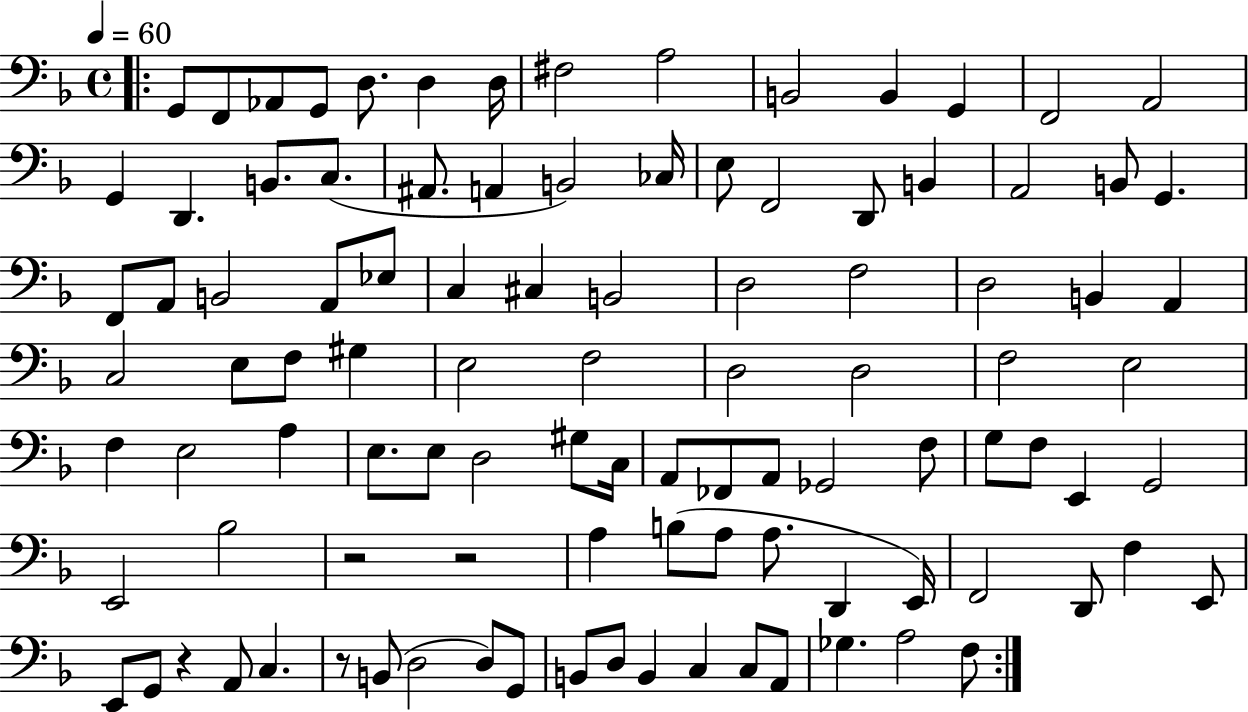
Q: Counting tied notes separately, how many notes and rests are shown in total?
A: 102